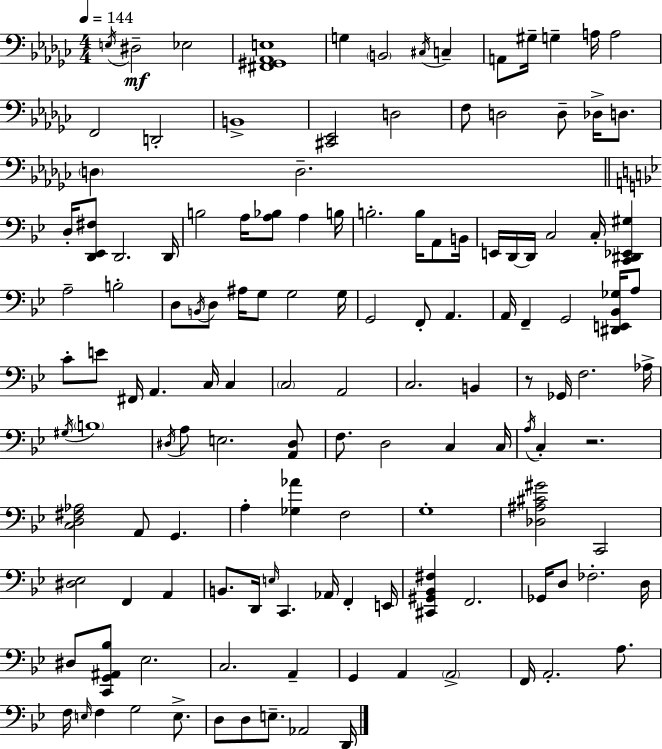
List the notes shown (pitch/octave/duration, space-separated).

{E3/s} D#3/h Eb3/h [F#2,G#2,Ab2,E3]/w G3/q B2/h {C#3/s} C3/q A2/e G#3/s G3/q A3/s A3/h F2/h D2/h B2/w [C#2,Eb2]/h D3/h F3/e D3/h D3/e Db3/s D3/e. D3/q D3/h. D3/s [D2,Eb2,F#3]/e D2/h. D2/s B3/h A3/s [A3,Bb3]/e A3/q B3/s B3/h. B3/s A2/e B2/s E2/s D2/s D2/s C3/h C3/s [C2,D#2,Eb2,G#3]/q A3/h B3/h D3/e {B2/s} D3/e A#3/s G3/e G3/h G3/s G2/h F2/e A2/q. A2/s F2/q G2/h [D#2,E2,Bb2,Gb3]/s A3/e C4/e E4/e F#2/s A2/q. C3/s C3/q C3/h A2/h C3/h. B2/q R/e Gb2/s F3/h. Ab3/s {G#3/s} B3/w {D#3/s} A3/e E3/h. [A2,D#3]/e F3/e. D3/h C3/q C3/s {A3/s} C3/q R/h. [C3,D3,F#3,Ab3]/h A2/e G2/q. A3/q [Gb3,Ab4]/q F3/h G3/w [Db3,A#3,C#4,G#4]/h C2/h [D#3,Eb3]/h F2/q A2/q B2/e. D2/s {E3/s} C2/q. Ab2/s F2/q E2/s [C#2,G#2,Bb2,F#3]/q F2/h. Gb2/s D3/e Fb3/h. D3/s D#3/e [C2,G2,A#2,Bb3]/e Eb3/h. C3/h. A2/q G2/q A2/q A2/h F2/s A2/h. A3/e. F3/s {E3/s} F3/q G3/h E3/e. D3/e D3/e E3/e. Ab2/h D2/s